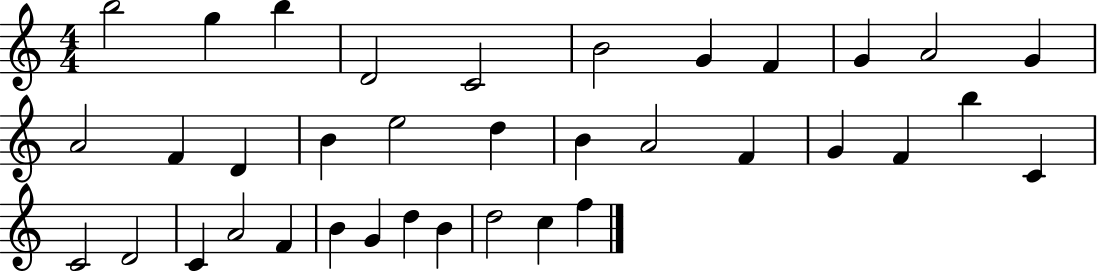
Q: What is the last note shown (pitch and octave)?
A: F5